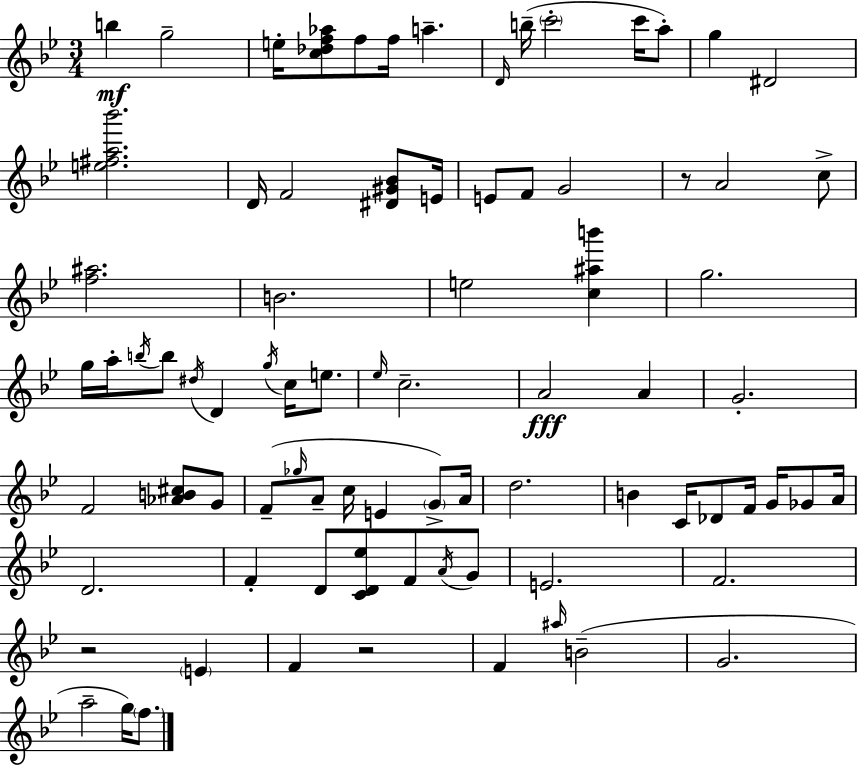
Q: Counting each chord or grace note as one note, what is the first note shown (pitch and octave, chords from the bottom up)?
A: B5